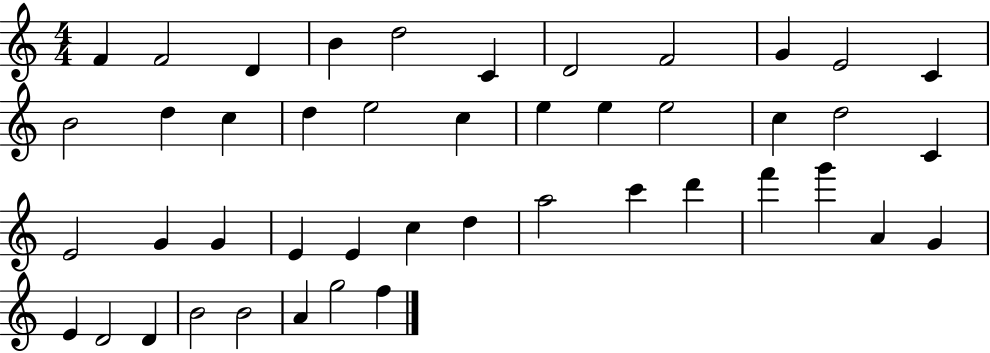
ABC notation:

X:1
T:
M:4/4
L:1/8
K:C
F2 F4 D2 | B2 d4 C2 | D4 F4 | G2 E4 C2 |
B4 d2 c2 | d2 e4 c2 | e2 e2 e4 | c2 d4 C2 |
E4 G2 G2 | E2 E2 c2 d2 | a4 c'2 d'2 | f'2 g'2 A2 G2 |
E2 D4 D2 | B4 B4 | A2 g4 f2 |]